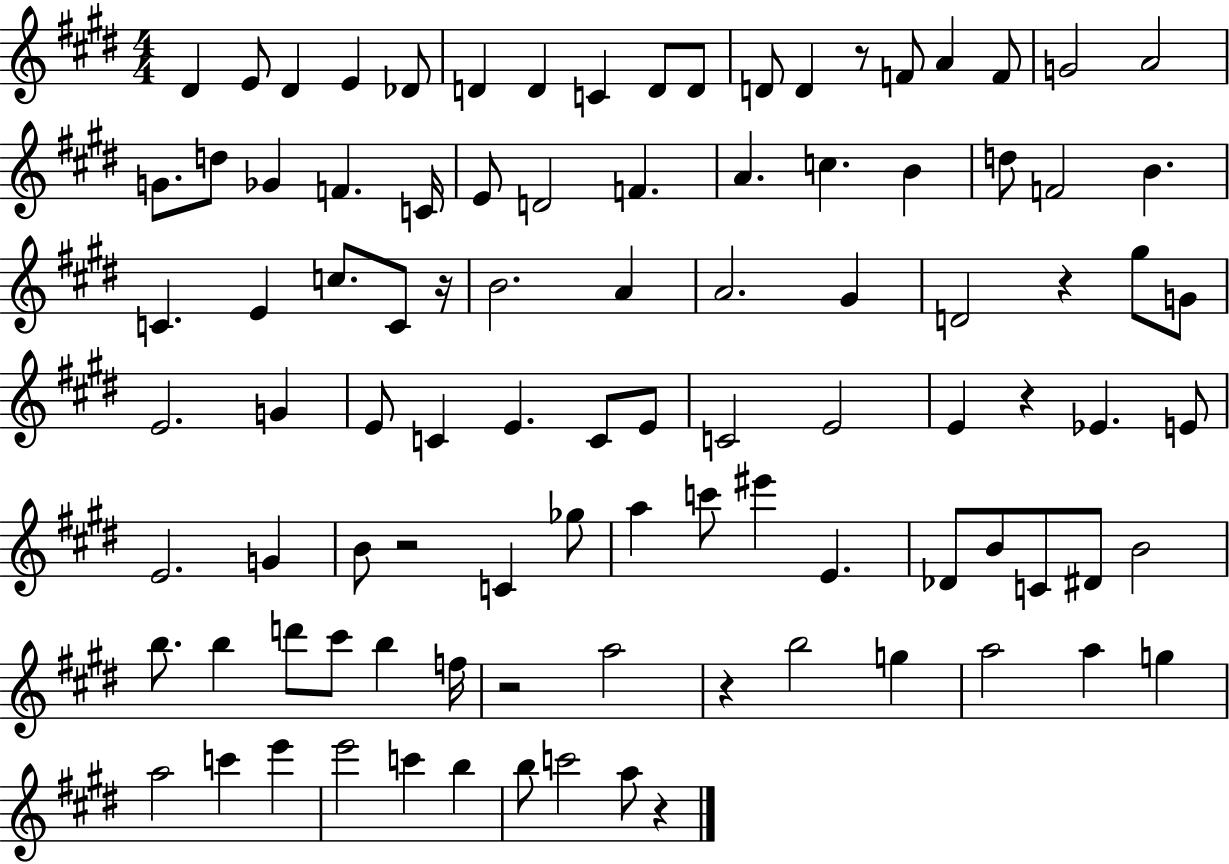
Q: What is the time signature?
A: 4/4